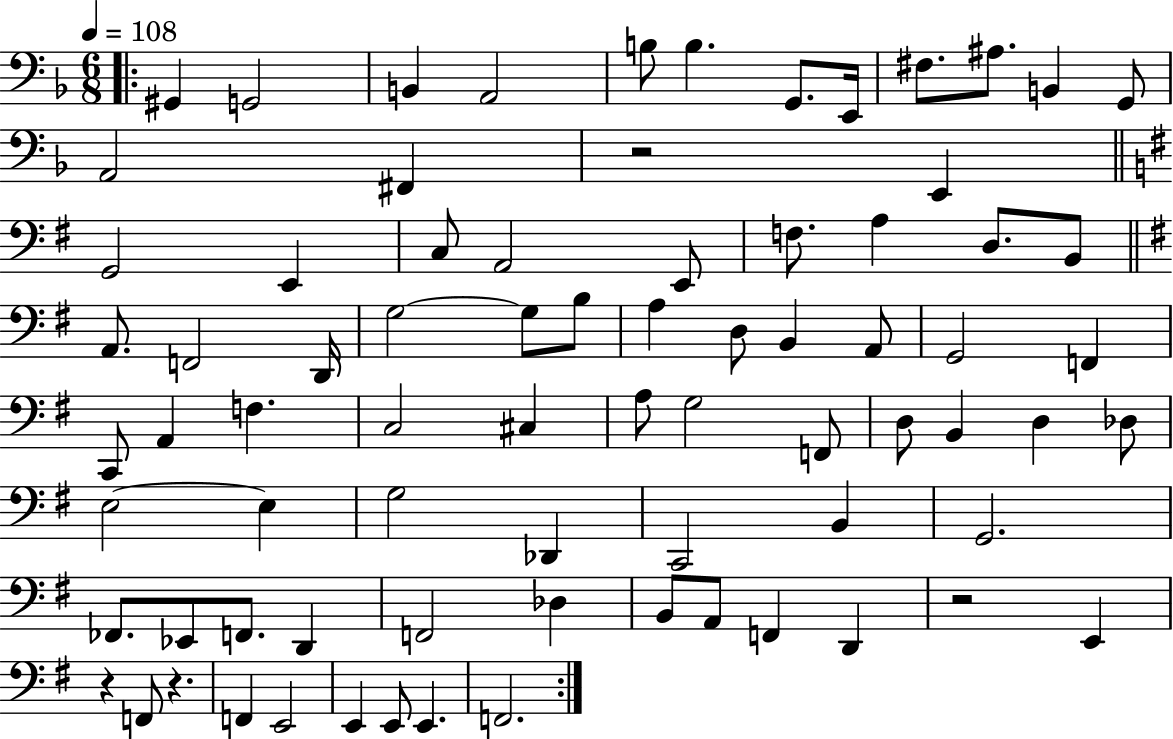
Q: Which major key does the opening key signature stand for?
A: F major